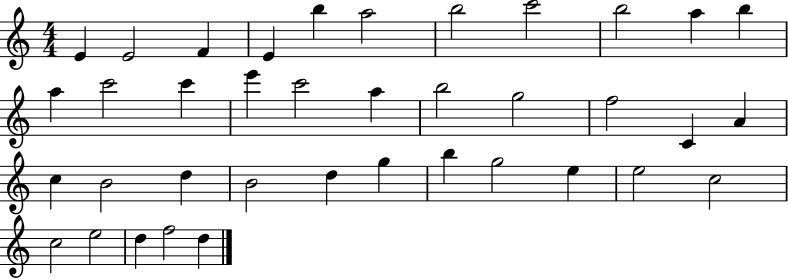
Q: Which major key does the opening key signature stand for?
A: C major